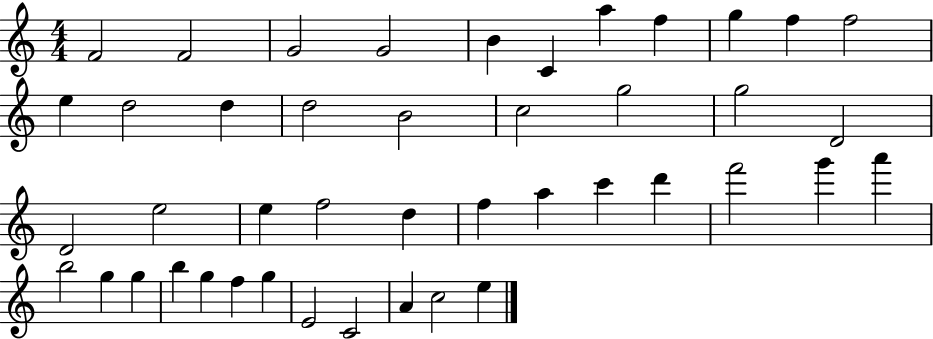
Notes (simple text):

F4/h F4/h G4/h G4/h B4/q C4/q A5/q F5/q G5/q F5/q F5/h E5/q D5/h D5/q D5/h B4/h C5/h G5/h G5/h D4/h D4/h E5/h E5/q F5/h D5/q F5/q A5/q C6/q D6/q F6/h G6/q A6/q B5/h G5/q G5/q B5/q G5/q F5/q G5/q E4/h C4/h A4/q C5/h E5/q